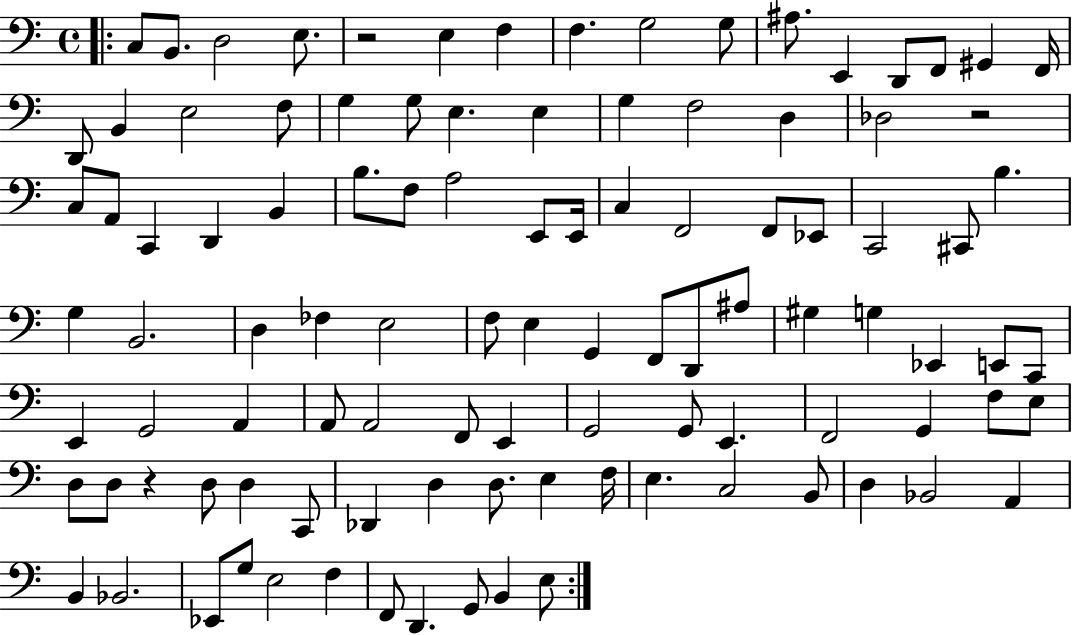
{
  \clef bass
  \time 4/4
  \defaultTimeSignature
  \key c \major
  \repeat volta 2 { \bar ".|:" c8 b,8. d2 e8. | r2 e4 f4 | f4. g2 g8 | ais8. e,4 d,8 f,8 gis,4 f,16 | \break d,8 b,4 e2 f8 | g4 g8 e4. e4 | g4 f2 d4 | des2 r2 | \break c8 a,8 c,4 d,4 b,4 | b8. f8 a2 e,8 e,16 | c4 f,2 f,8 ees,8 | c,2 cis,8 b4. | \break g4 b,2. | d4 fes4 e2 | f8 e4 g,4 f,8 d,8 ais8 | gis4 g4 ees,4 e,8 c,8 | \break e,4 g,2 a,4 | a,8 a,2 f,8 e,4 | g,2 g,8 e,4. | f,2 g,4 f8 e8 | \break d8 d8 r4 d8 d4 c,8 | des,4 d4 d8. e4 f16 | e4. c2 b,8 | d4 bes,2 a,4 | \break b,4 bes,2. | ees,8 g8 e2 f4 | f,8 d,4. g,8 b,4 e8 | }
}